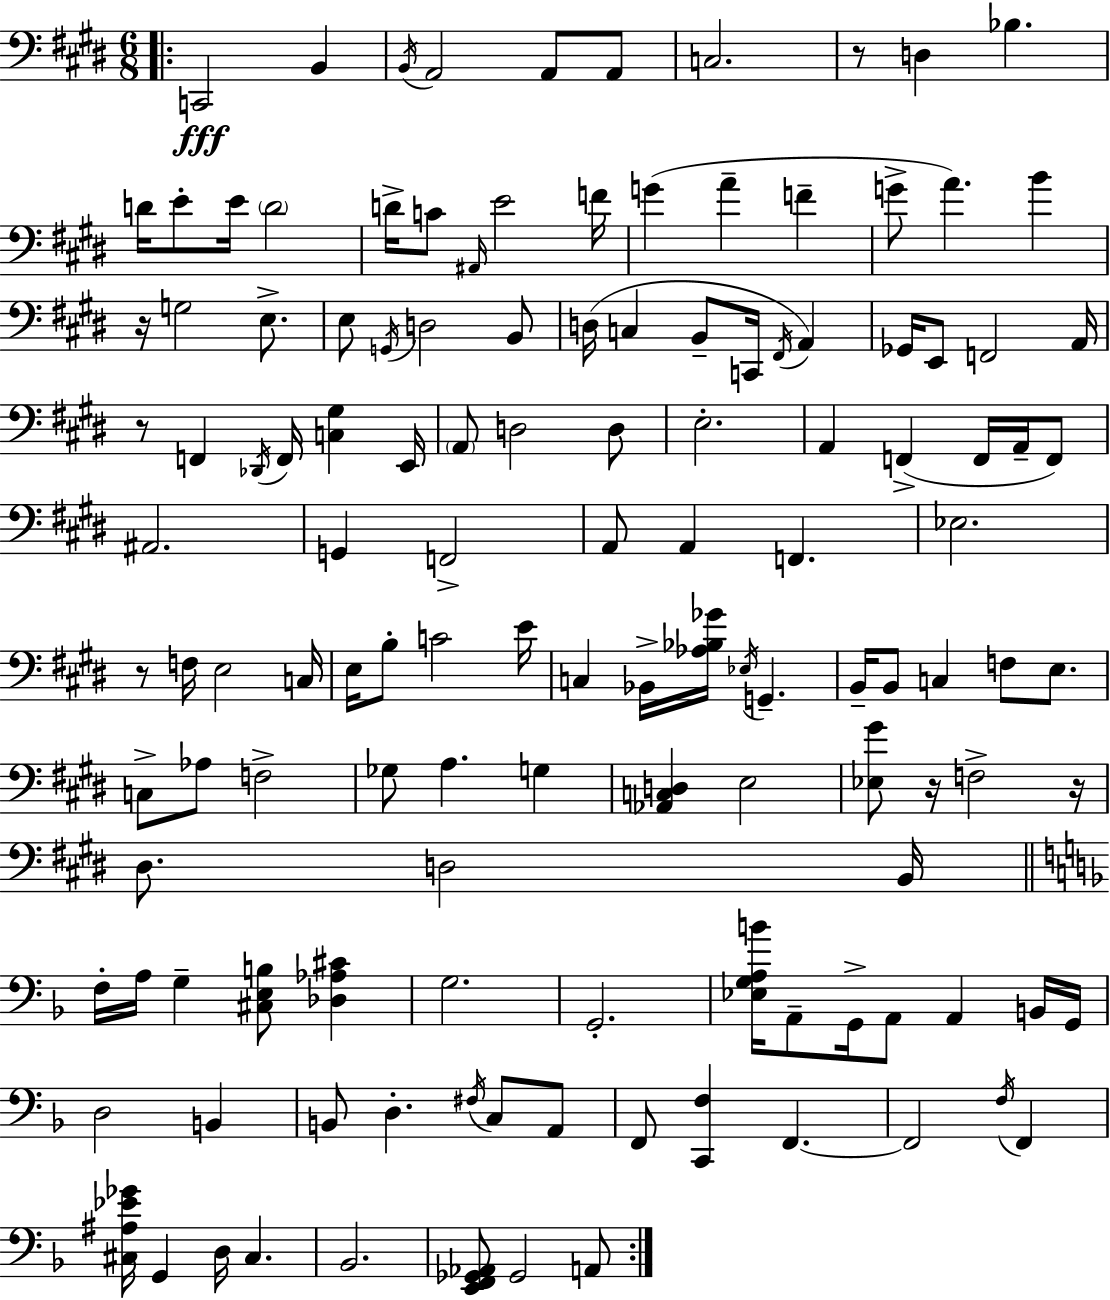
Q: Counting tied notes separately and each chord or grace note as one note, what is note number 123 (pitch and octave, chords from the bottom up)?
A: Bb2